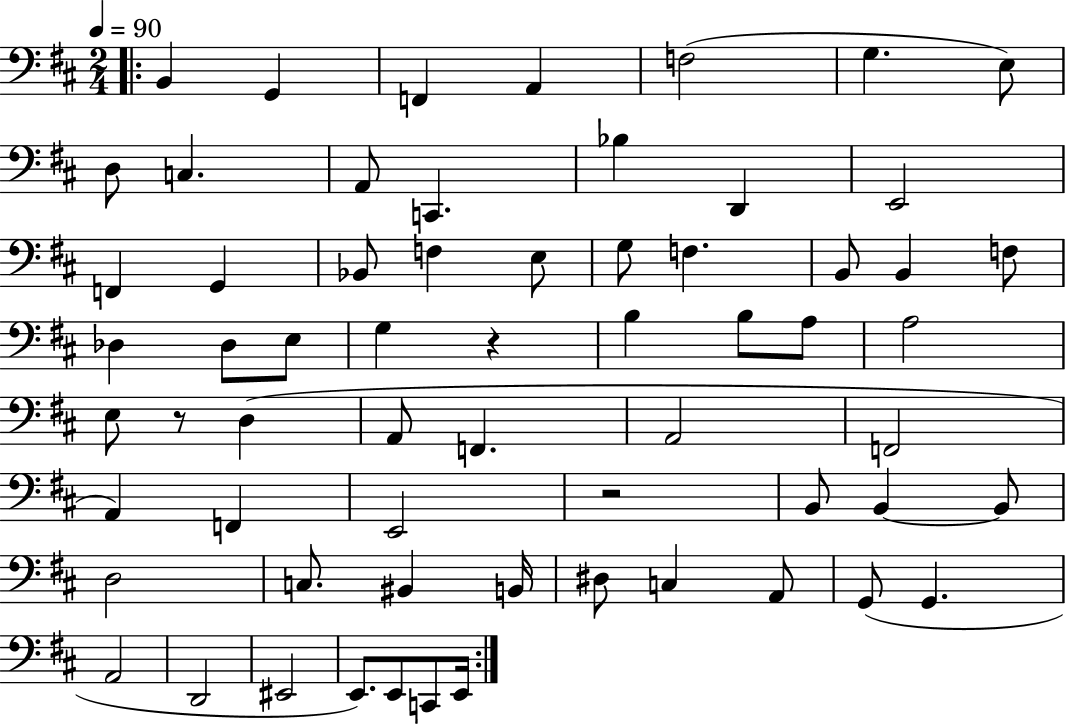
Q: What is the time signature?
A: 2/4